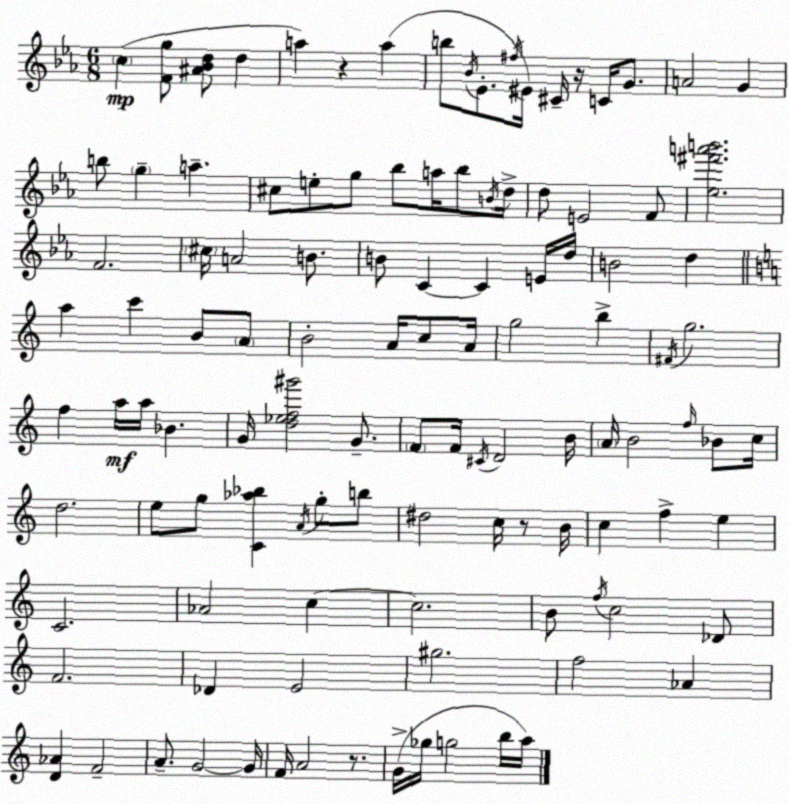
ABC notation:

X:1
T:
M:6/8
L:1/8
K:Cm
(!mp!c2 [Fg] [^ABd] d2 | =a2) z2 (=a2 | =b {/_B/2} .E3/2 {/^f/2} ^E/2) !tenuto!^C/2 z/2 =C/2 G3/2 | =A4 G2 |
=b !tenuto!g2 !tenuto!=a3 | ^c .=e g b =a/2 b {/=B/2} !accent!d/2 | d =E4 F | [e^f'=a'=b']6 |
F6 | ^c/2 =A4 =B3/2 | =B C2- C2 =E/2 d/2 | =B4 d2 ||
K:C
a2 c'2 B A | .B4 A/2 c A/2 | g4 !accent!b2 | {/^F/2} g6 |
f2 !mf!a/2 a/2 _B3 | G/2 [d_ef^g']4 !tenuto!=G3/2 | F F/2 {/^C/2} D4 B/2 | A/2 B4 {f/2} _B c/2 |
d6 | e g [C_a_b]2 {/=A/2} .g =b | ^d4 c/2 z B/2 | c2 !accent!f2 e2 |
C6 | _A4 c2- | c6 | B {/f/2} c4 _D |
F6 | _D2 E4 | ^g6 | f4 _A2 |
[D_A]2 !tenuto!F4 | !tenuto!A3/2 G4- G/2 | F/2 A4 z3/2 | (!accent!G/2 _g/2 =g4 b/2 a/2) |]